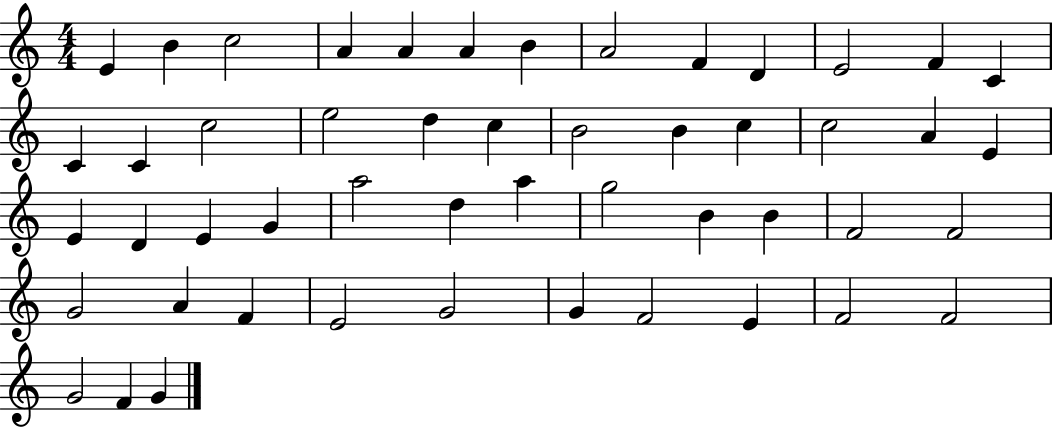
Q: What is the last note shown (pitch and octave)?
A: G4